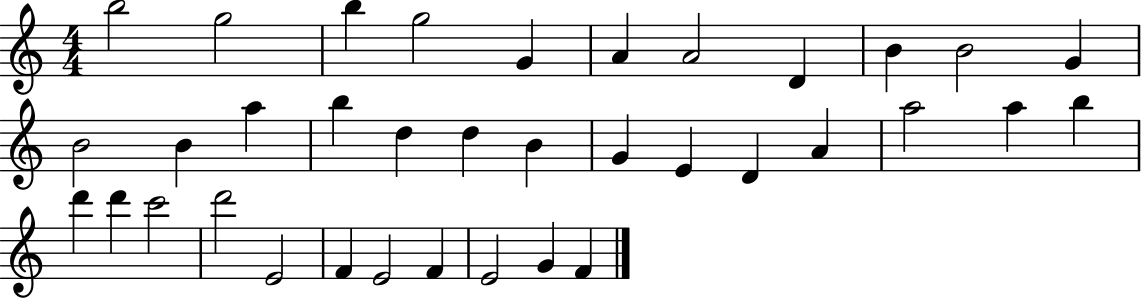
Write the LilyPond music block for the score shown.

{
  \clef treble
  \numericTimeSignature
  \time 4/4
  \key c \major
  b''2 g''2 | b''4 g''2 g'4 | a'4 a'2 d'4 | b'4 b'2 g'4 | \break b'2 b'4 a''4 | b''4 d''4 d''4 b'4 | g'4 e'4 d'4 a'4 | a''2 a''4 b''4 | \break d'''4 d'''4 c'''2 | d'''2 e'2 | f'4 e'2 f'4 | e'2 g'4 f'4 | \break \bar "|."
}